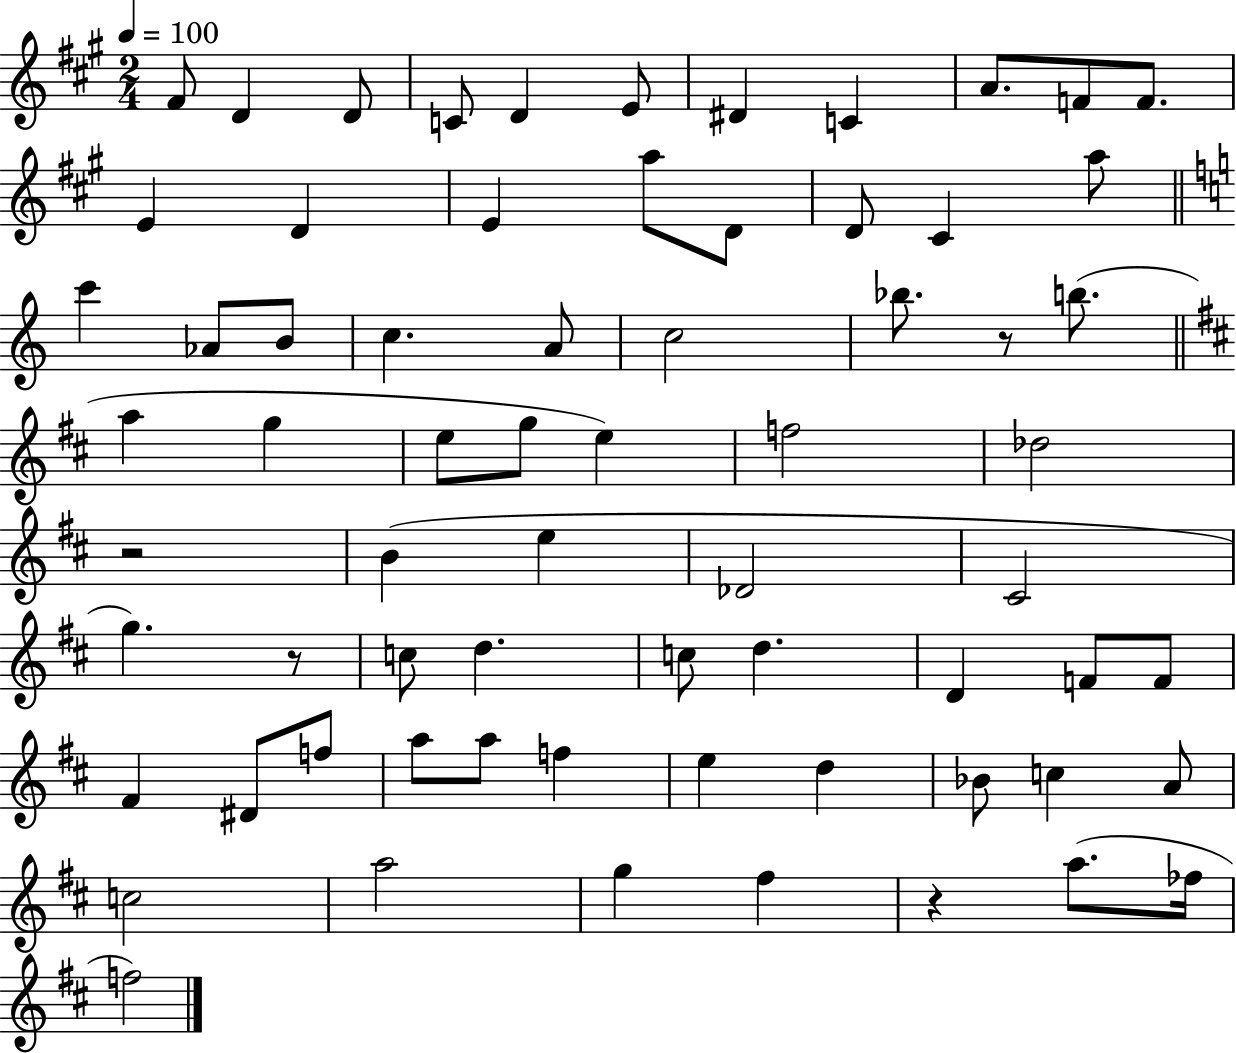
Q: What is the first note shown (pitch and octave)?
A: F#4